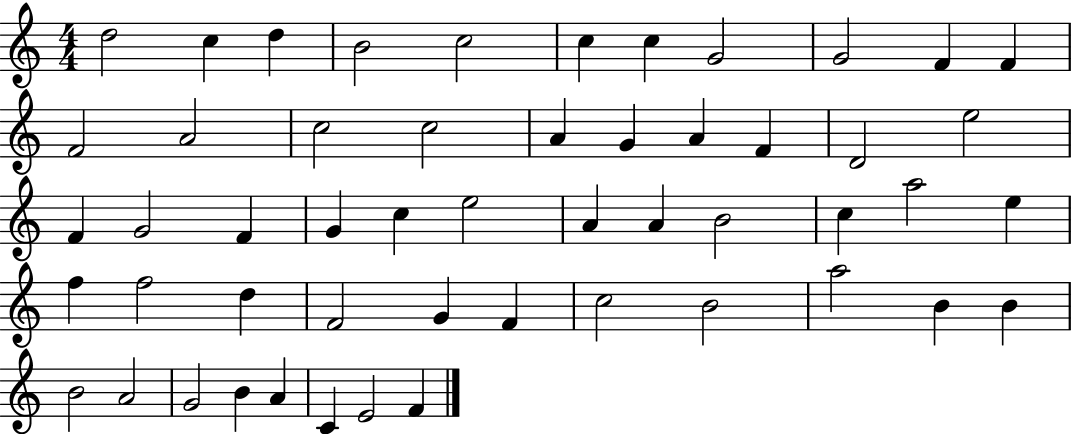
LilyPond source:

{
  \clef treble
  \numericTimeSignature
  \time 4/4
  \key c \major
  d''2 c''4 d''4 | b'2 c''2 | c''4 c''4 g'2 | g'2 f'4 f'4 | \break f'2 a'2 | c''2 c''2 | a'4 g'4 a'4 f'4 | d'2 e''2 | \break f'4 g'2 f'4 | g'4 c''4 e''2 | a'4 a'4 b'2 | c''4 a''2 e''4 | \break f''4 f''2 d''4 | f'2 g'4 f'4 | c''2 b'2 | a''2 b'4 b'4 | \break b'2 a'2 | g'2 b'4 a'4 | c'4 e'2 f'4 | \bar "|."
}